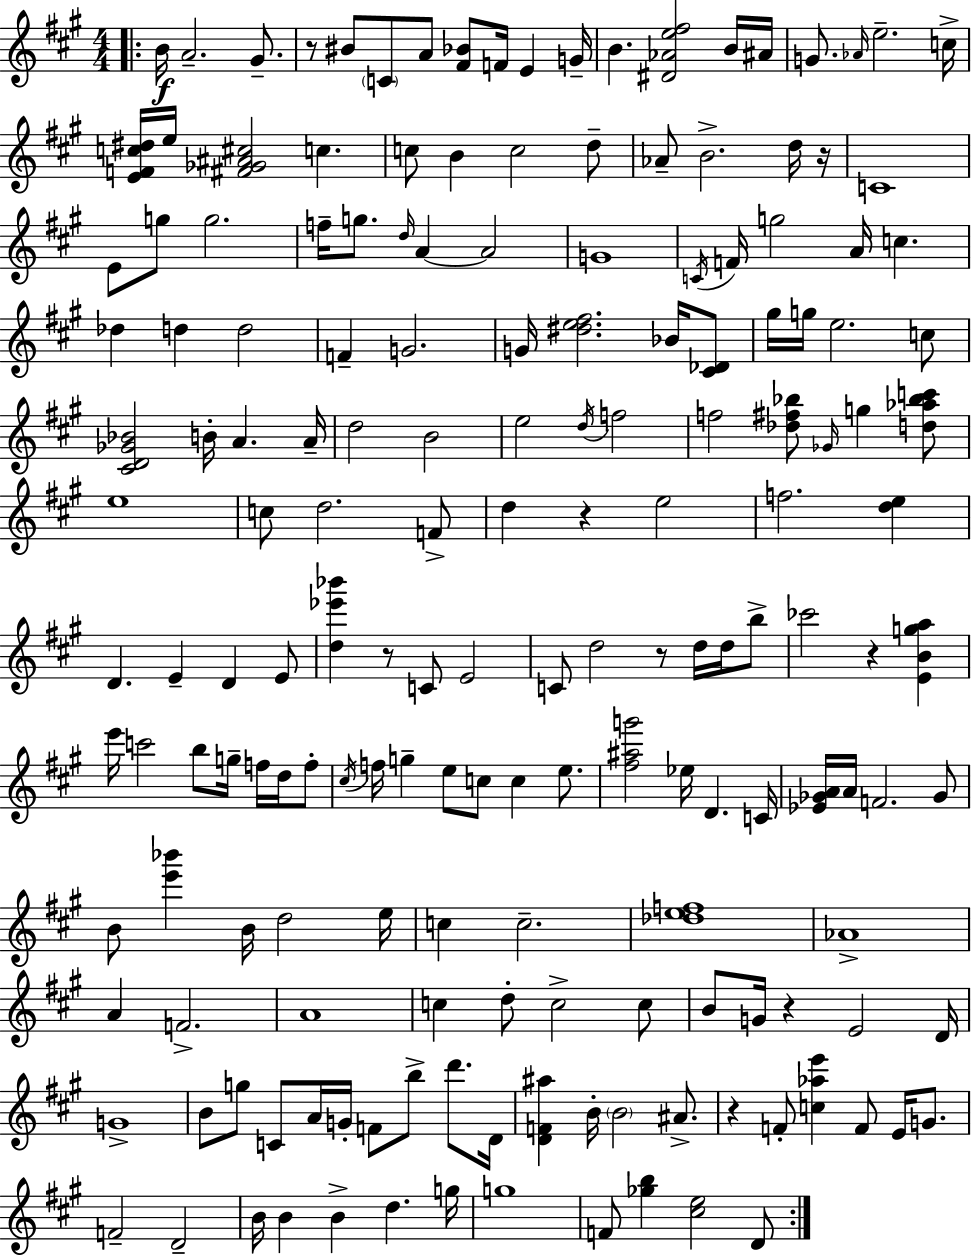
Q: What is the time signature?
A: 4/4